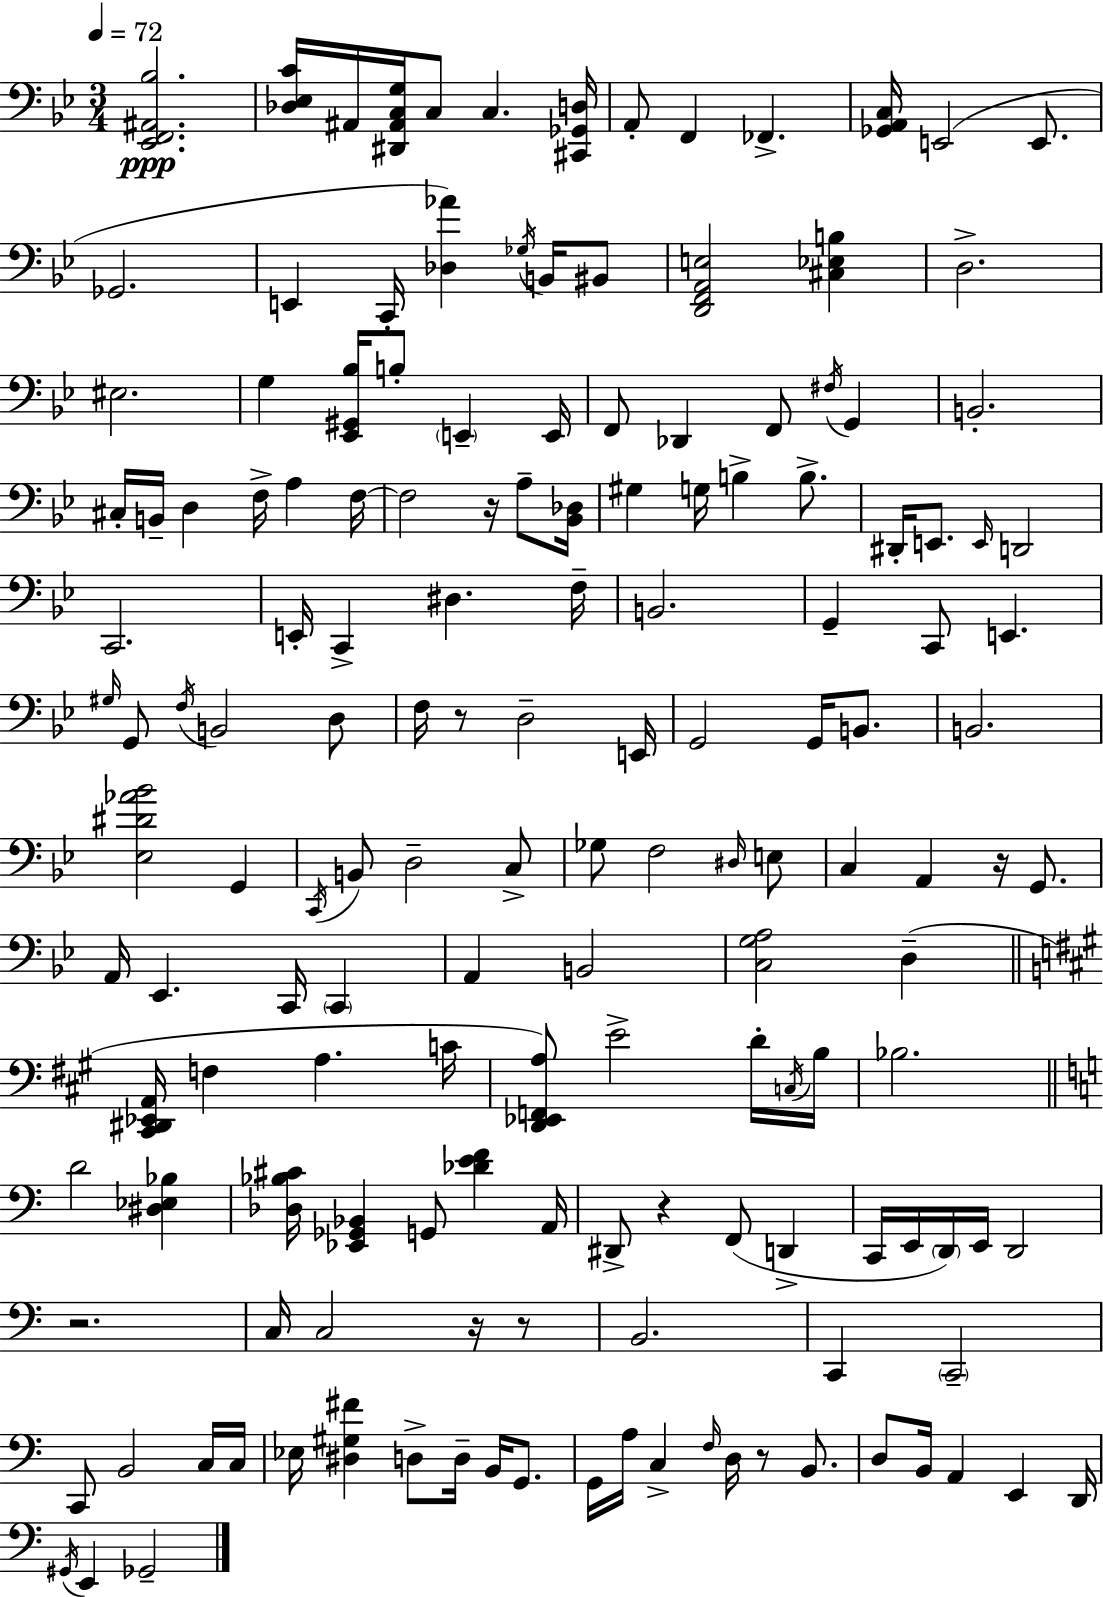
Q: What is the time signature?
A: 3/4